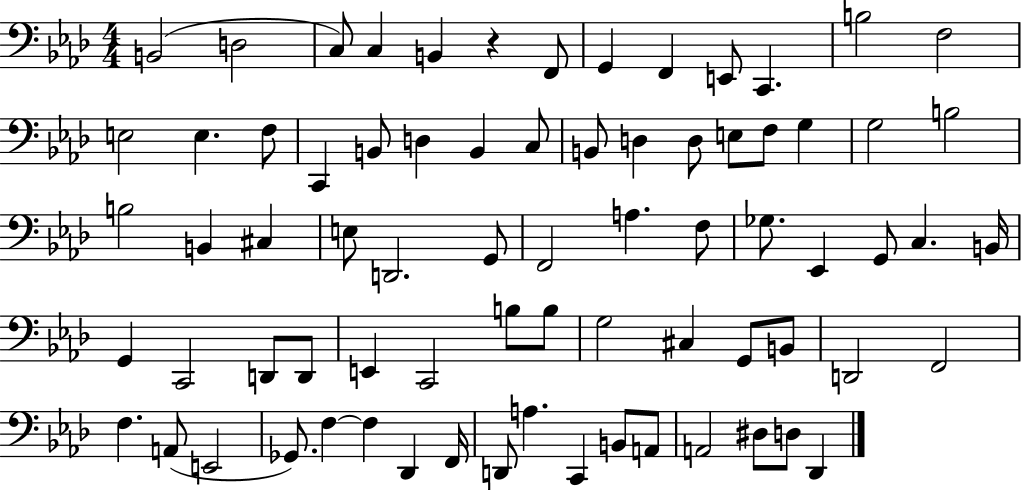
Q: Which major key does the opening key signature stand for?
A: Ab major